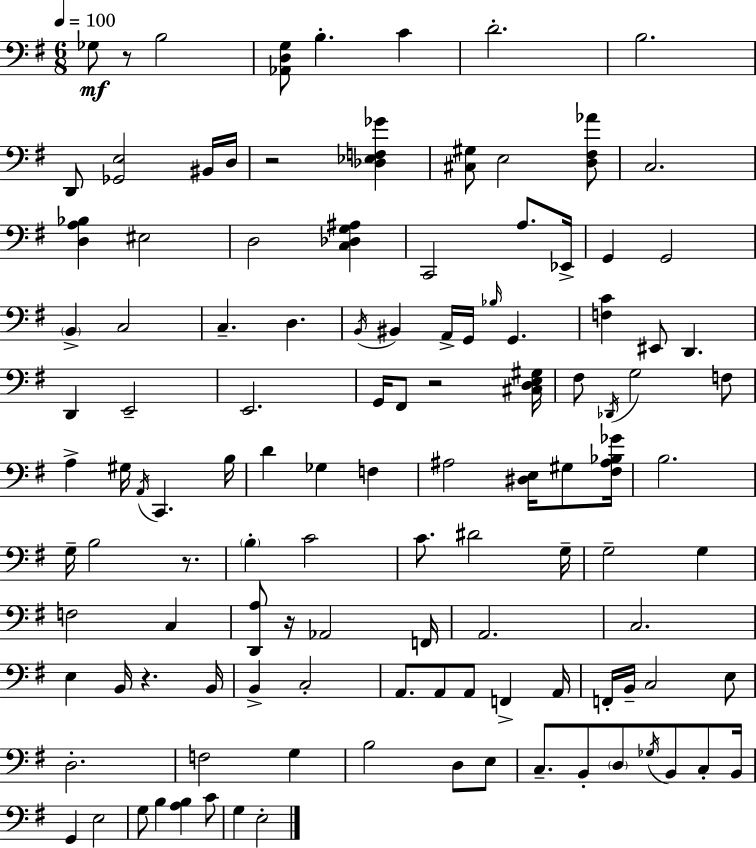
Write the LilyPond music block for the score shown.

{
  \clef bass
  \numericTimeSignature
  \time 6/8
  \key g \major
  \tempo 4 = 100
  ges8\mf r8 b2 | <aes, d g>8 b4.-. c'4 | d'2.-. | b2. | \break d,8 <ges, e>2 bis,16 d16 | r2 <des ees f ges'>4 | <cis gis>8 e2 <d fis aes'>8 | c2. | \break <d a bes>4 eis2 | d2 <c des g ais>4 | c,2 a8. ees,16-> | g,4 g,2 | \break \parenthesize b,4-> c2 | c4.-- d4. | \acciaccatura { b,16 } bis,4 a,16-> g,16 \grace { bes16 } g,4. | <f c'>4 eis,8 d,4. | \break d,4 e,2-- | e,2. | g,16 fis,8 r2 <cis d e gis>16 | fis8 \acciaccatura { des,16 } g2 f8 | \break a4-> gis16 \acciaccatura { a,16 } c,4. b16 | d'4 ges4 f4 | ais2 <dis e>16 gis8 <fis ais bes ges'>16 | b2. | \break g16-- b2 r8. | \parenthesize b4-. c'2 | c'8. dis'2 g16-- | g2-- g4 | \break f2 c4 | <d, a>8 r16 aes,2 f,16 | a,2. | c2. | \break e4 b,16 r4. b,16 | b,4-> c2-. | a,8. a,8 a,8 f,4-> a,16 | f,16-. b,16-- c2 e8 | \break d2.-. | f2 g4 | b2 d8 e8 | c8.-- b,8-. \parenthesize d8 \acciaccatura { ges16 } b,8 c8-. b,16 | \break g,4 e2 | g8 b4 <a b>4 c'8 | g4 e2-. | \bar "|."
}